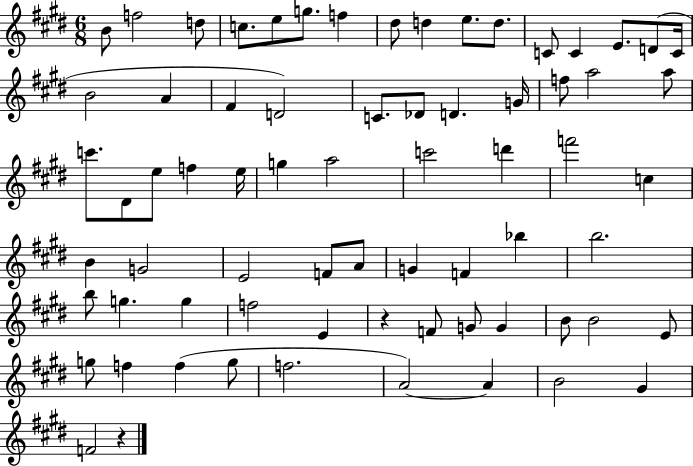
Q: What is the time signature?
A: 6/8